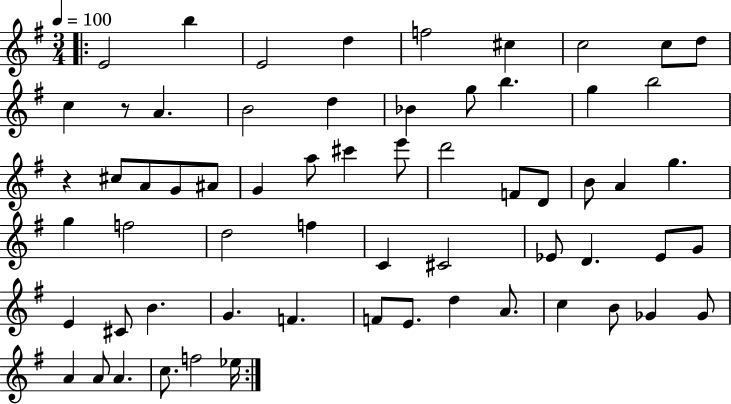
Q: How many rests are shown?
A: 2